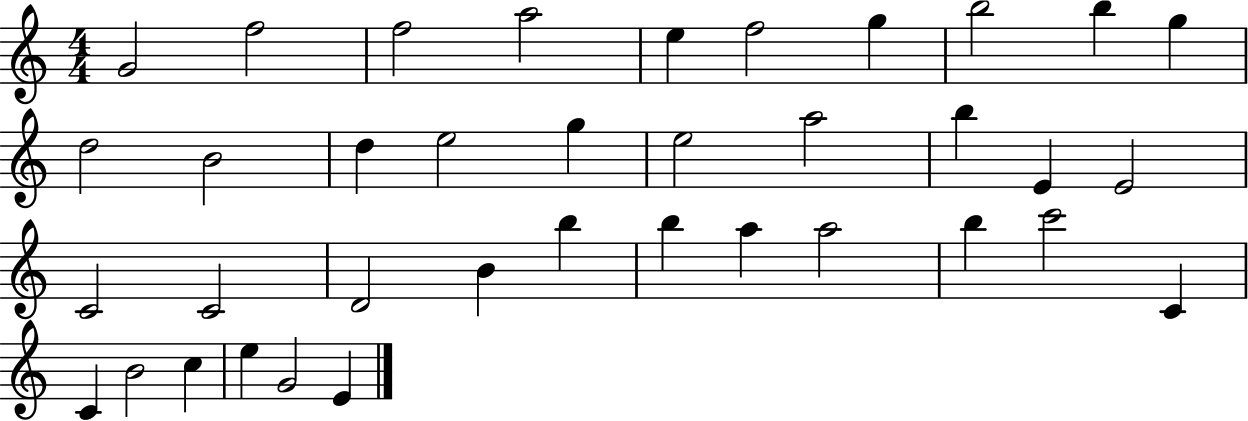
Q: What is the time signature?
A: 4/4